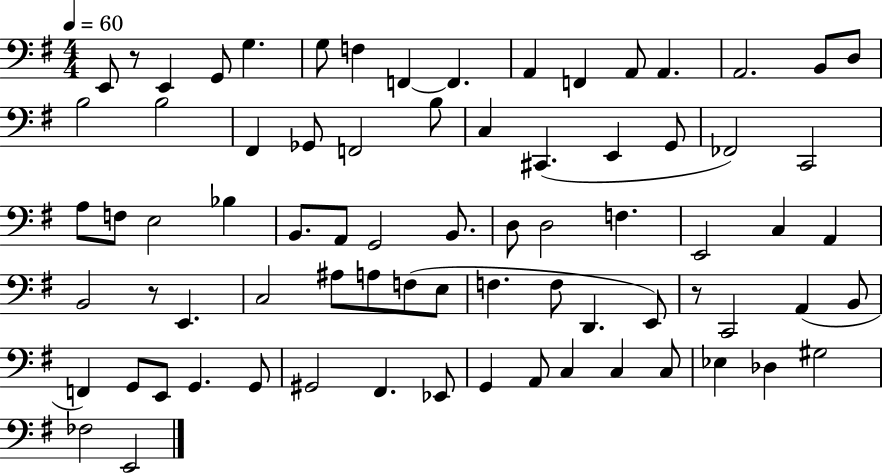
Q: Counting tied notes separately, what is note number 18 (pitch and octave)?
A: F#2